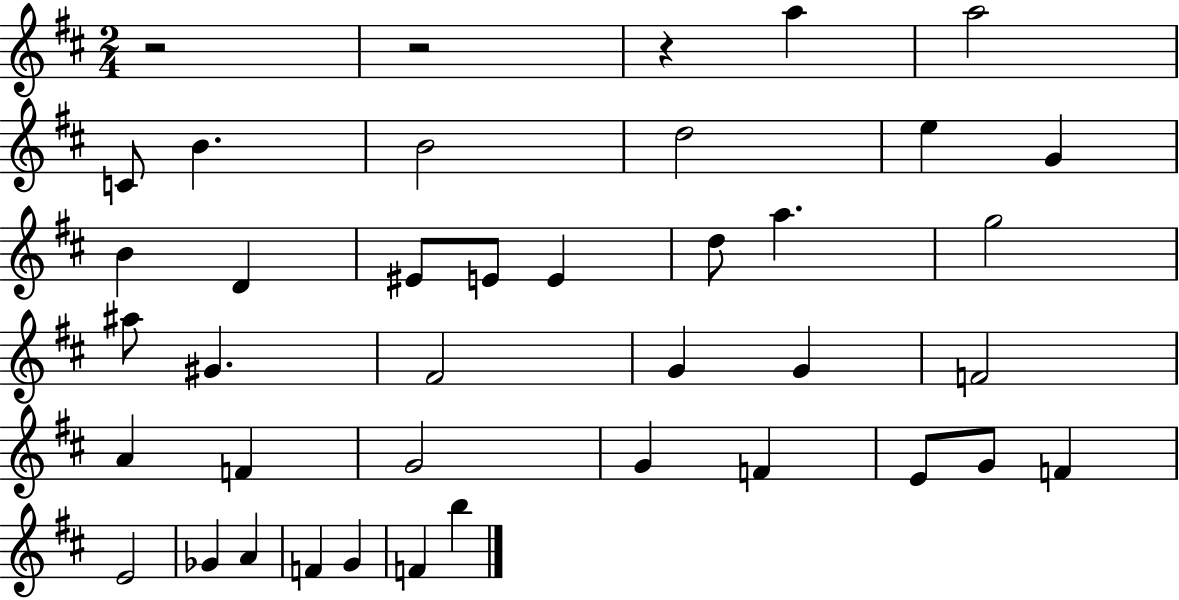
R/h R/h R/q A5/q A5/h C4/e B4/q. B4/h D5/h E5/q G4/q B4/q D4/q E#4/e E4/e E4/q D5/e A5/q. G5/h A#5/e G#4/q. F#4/h G4/q G4/q F4/h A4/q F4/q G4/h G4/q F4/q E4/e G4/e F4/q E4/h Gb4/q A4/q F4/q G4/q F4/q B5/q